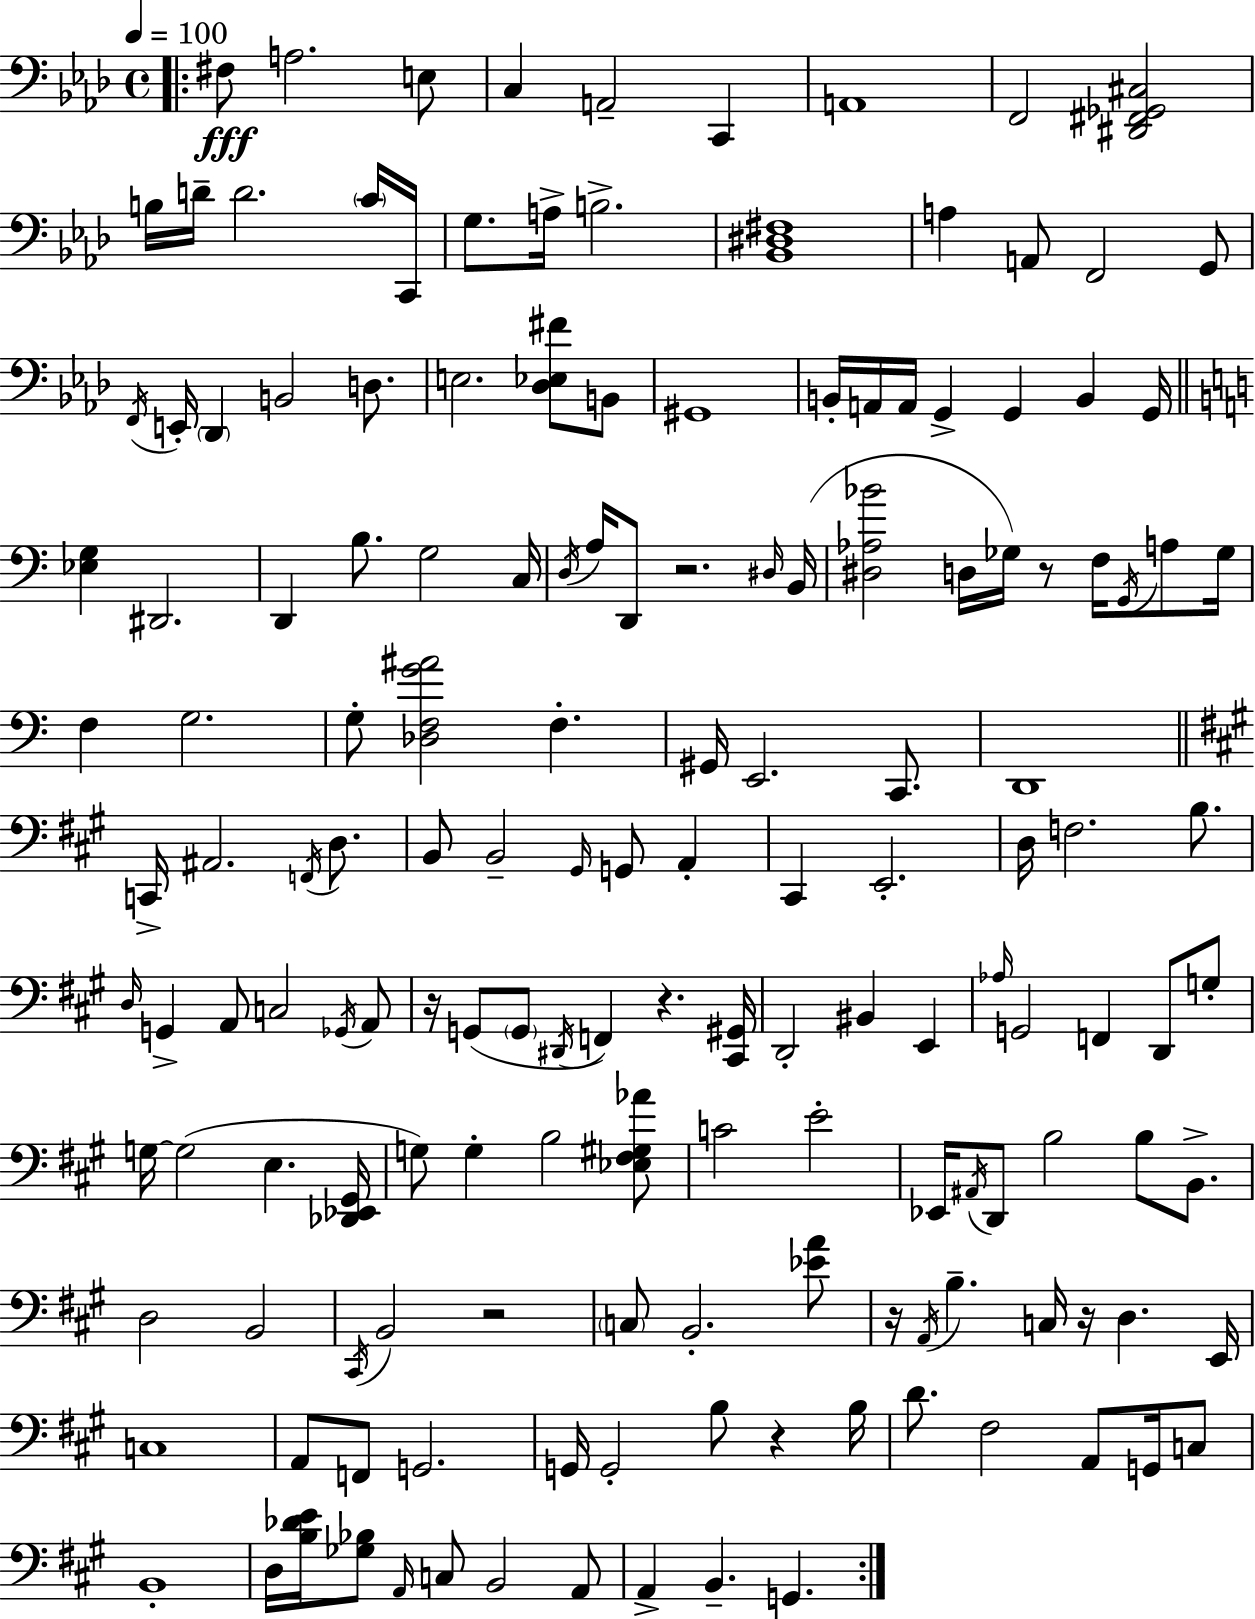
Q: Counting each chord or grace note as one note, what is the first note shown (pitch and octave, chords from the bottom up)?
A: F#3